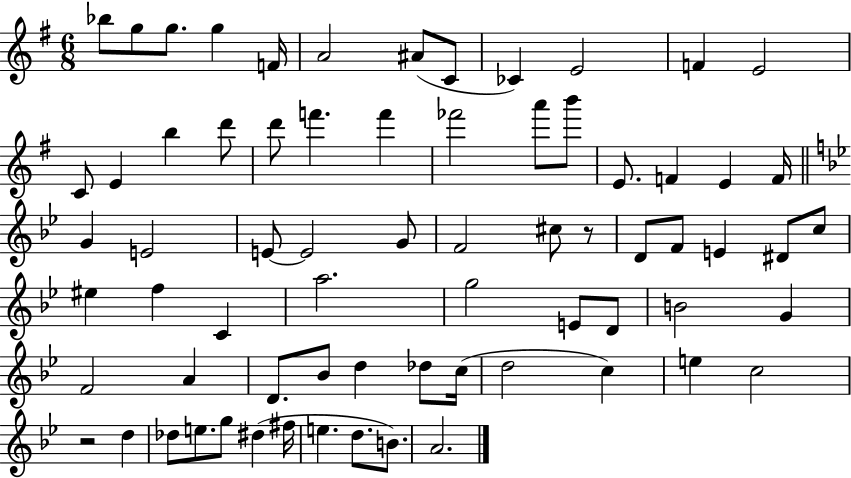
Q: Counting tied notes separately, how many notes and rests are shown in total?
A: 70